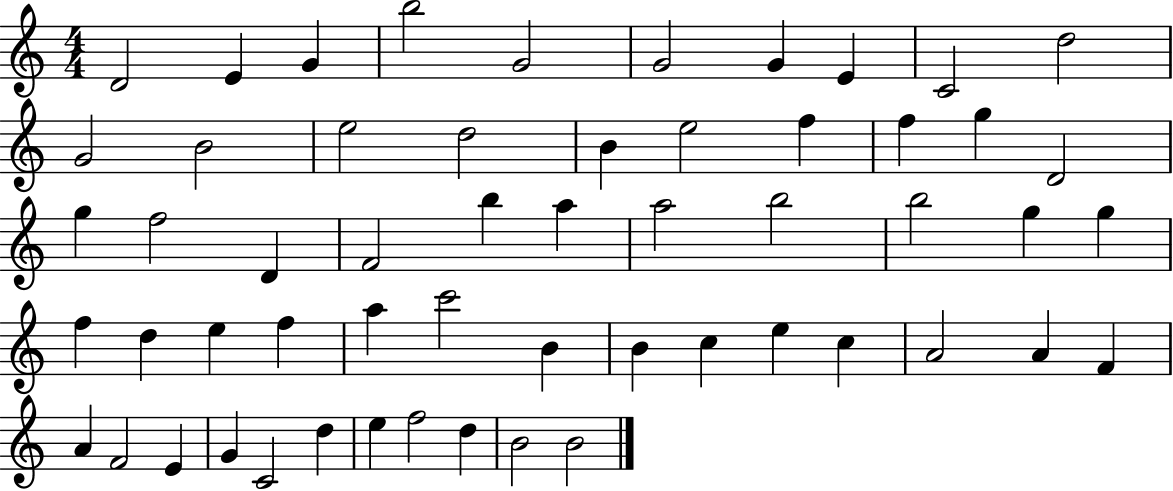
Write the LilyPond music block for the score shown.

{
  \clef treble
  \numericTimeSignature
  \time 4/4
  \key c \major
  d'2 e'4 g'4 | b''2 g'2 | g'2 g'4 e'4 | c'2 d''2 | \break g'2 b'2 | e''2 d''2 | b'4 e''2 f''4 | f''4 g''4 d'2 | \break g''4 f''2 d'4 | f'2 b''4 a''4 | a''2 b''2 | b''2 g''4 g''4 | \break f''4 d''4 e''4 f''4 | a''4 c'''2 b'4 | b'4 c''4 e''4 c''4 | a'2 a'4 f'4 | \break a'4 f'2 e'4 | g'4 c'2 d''4 | e''4 f''2 d''4 | b'2 b'2 | \break \bar "|."
}